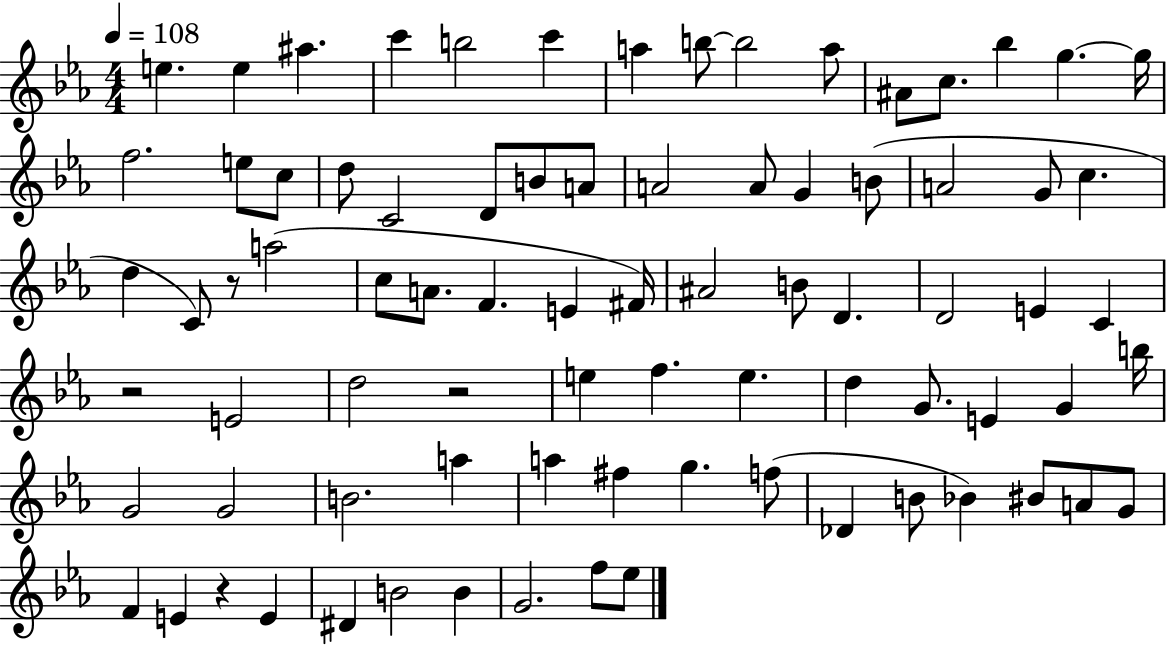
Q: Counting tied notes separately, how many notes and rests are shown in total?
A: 81